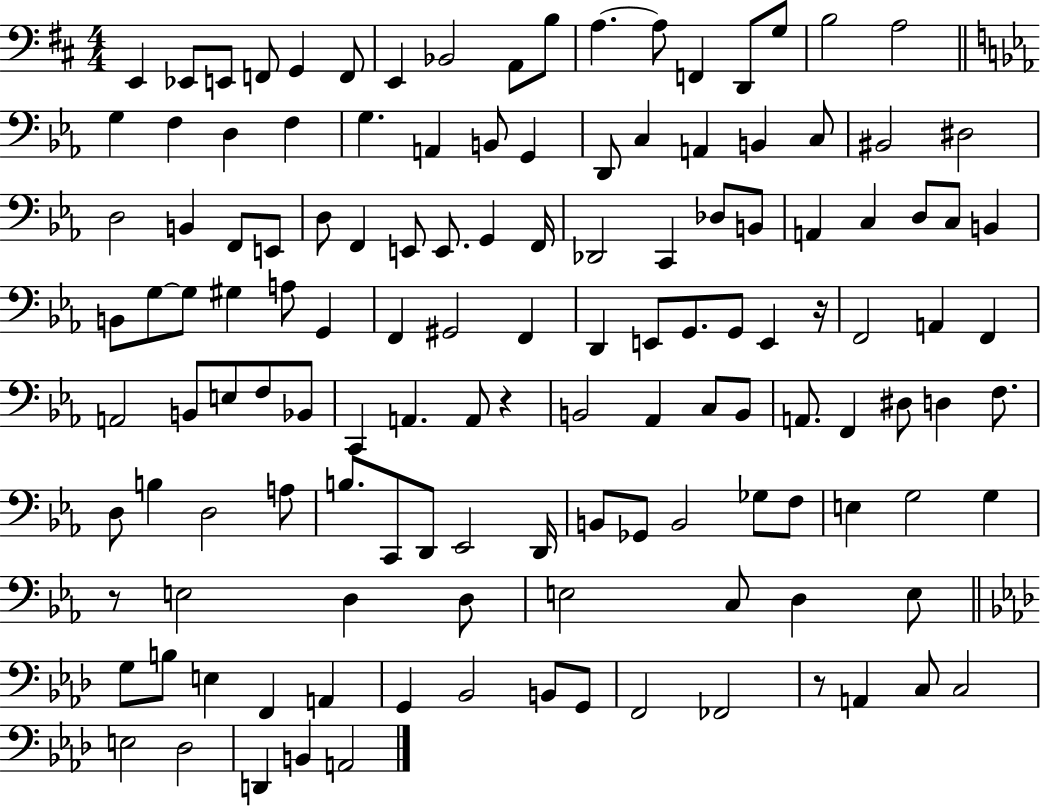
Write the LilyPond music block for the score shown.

{
  \clef bass
  \numericTimeSignature
  \time 4/4
  \key d \major
  e,4 ees,8 e,8 f,8 g,4 f,8 | e,4 bes,2 a,8 b8 | a4.~ a8 f,4 d,8 g8 | b2 a2 | \break \bar "||" \break \key c \minor g4 f4 d4 f4 | g4. a,4 b,8 g,4 | d,8 c4 a,4 b,4 c8 | bis,2 dis2 | \break d2 b,4 f,8 e,8 | d8 f,4 e,8 e,8. g,4 f,16 | des,2 c,4 des8 b,8 | a,4 c4 d8 c8 b,4 | \break b,8 g8~ g8 gis4 a8 g,4 | f,4 gis,2 f,4 | d,4 e,8 g,8. g,8 e,4 r16 | f,2 a,4 f,4 | \break a,2 b,8 e8 f8 bes,8 | c,4 a,4. a,8 r4 | b,2 aes,4 c8 b,8 | a,8. f,4 dis8 d4 f8. | \break d8 b4 d2 a8 | b8. c,8 d,8 ees,2 d,16 | b,8 ges,8 b,2 ges8 f8 | e4 g2 g4 | \break r8 e2 d4 d8 | e2 c8 d4 e8 | \bar "||" \break \key aes \major g8 b8 e4 f,4 a,4 | g,4 bes,2 b,8 g,8 | f,2 fes,2 | r8 a,4 c8 c2 | \break e2 des2 | d,4 b,4 a,2 | \bar "|."
}